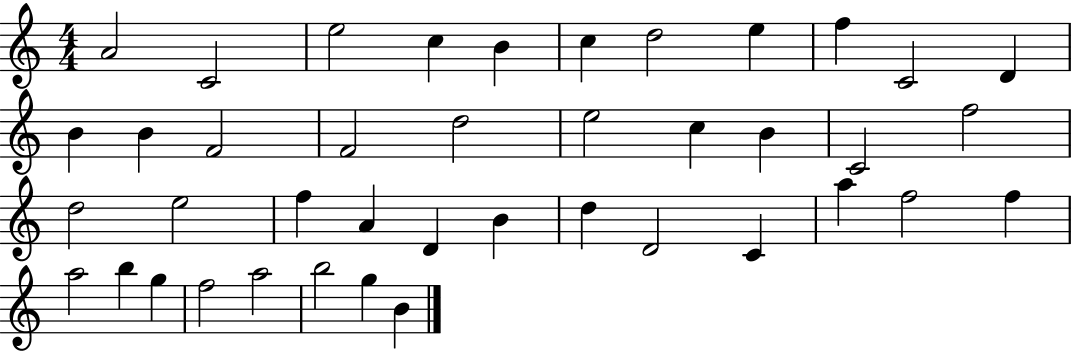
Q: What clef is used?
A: treble